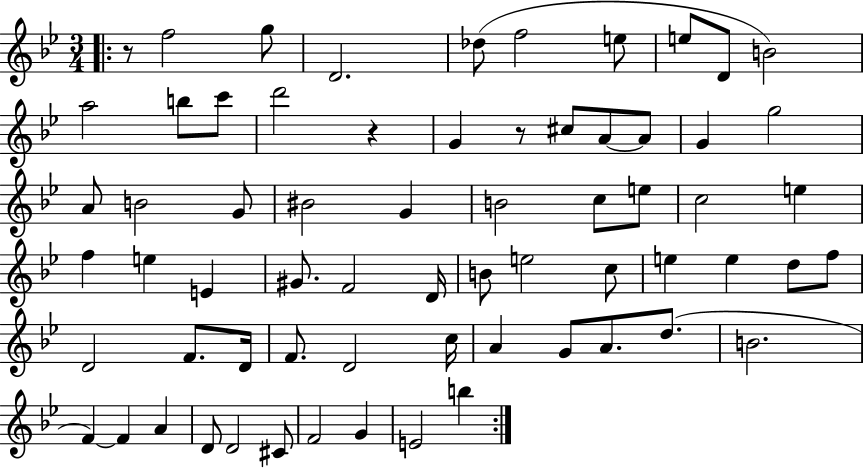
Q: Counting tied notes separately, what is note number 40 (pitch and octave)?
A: E5